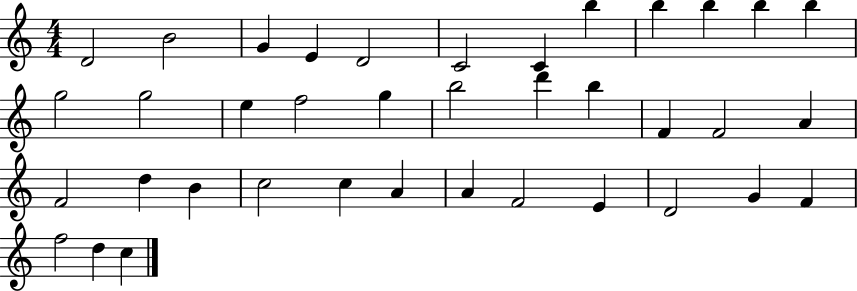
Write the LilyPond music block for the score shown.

{
  \clef treble
  \numericTimeSignature
  \time 4/4
  \key c \major
  d'2 b'2 | g'4 e'4 d'2 | c'2 c'4 b''4 | b''4 b''4 b''4 b''4 | \break g''2 g''2 | e''4 f''2 g''4 | b''2 d'''4 b''4 | f'4 f'2 a'4 | \break f'2 d''4 b'4 | c''2 c''4 a'4 | a'4 f'2 e'4 | d'2 g'4 f'4 | \break f''2 d''4 c''4 | \bar "|."
}